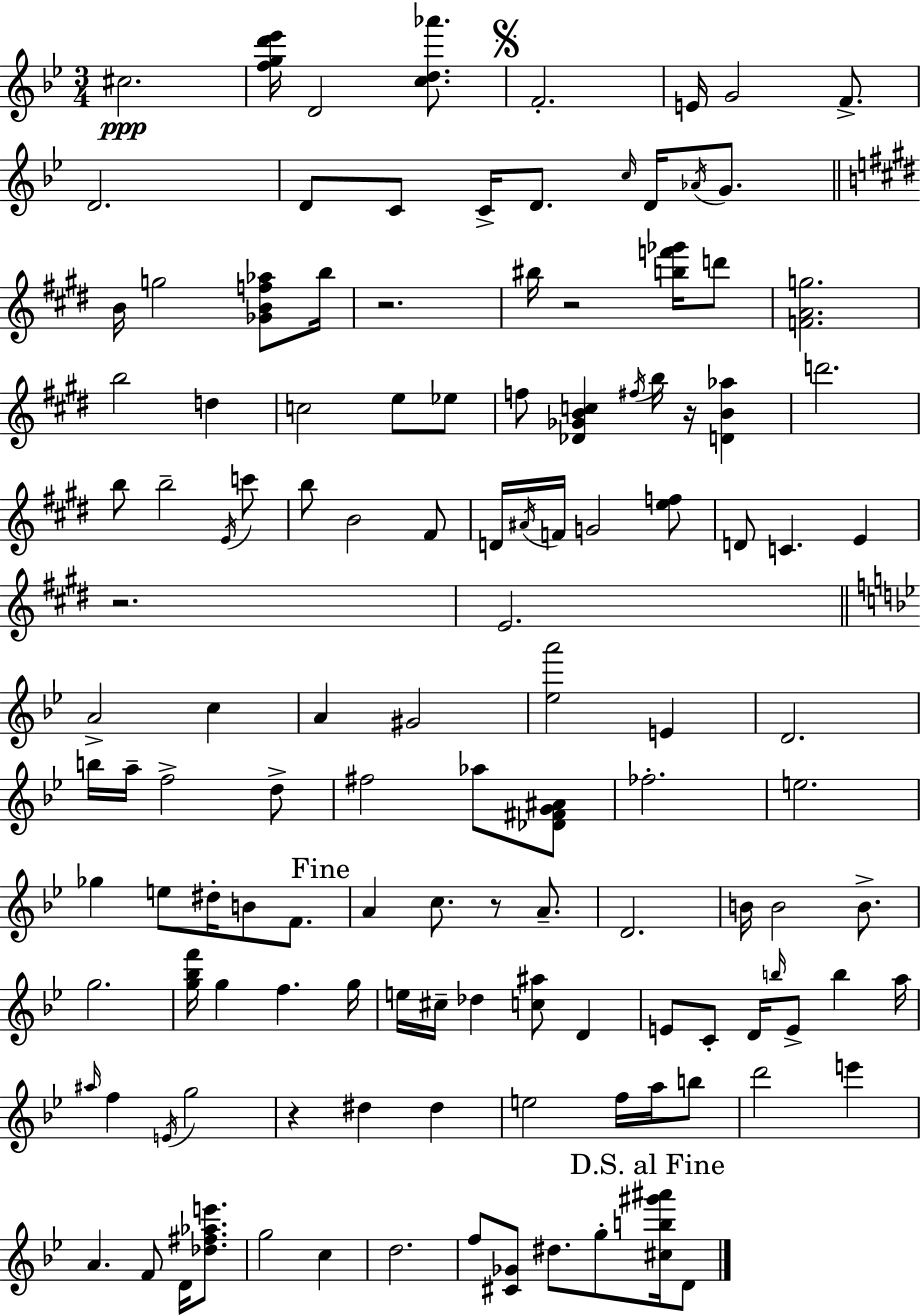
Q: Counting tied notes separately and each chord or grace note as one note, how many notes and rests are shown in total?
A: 128